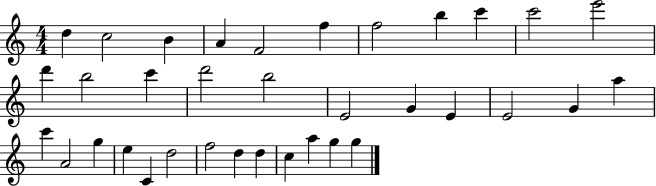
D5/q C5/h B4/q A4/q F4/h F5/q F5/h B5/q C6/q C6/h E6/h D6/q B5/h C6/q D6/h B5/h E4/h G4/q E4/q E4/h G4/q A5/q C6/q A4/h G5/q E5/q C4/q D5/h F5/h D5/q D5/q C5/q A5/q G5/q G5/q